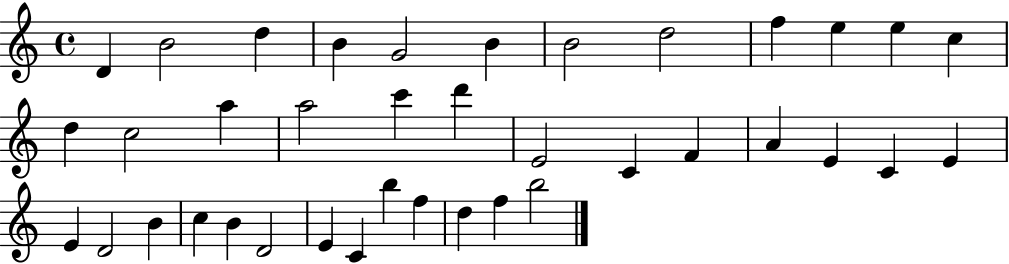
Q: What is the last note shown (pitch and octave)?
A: B5